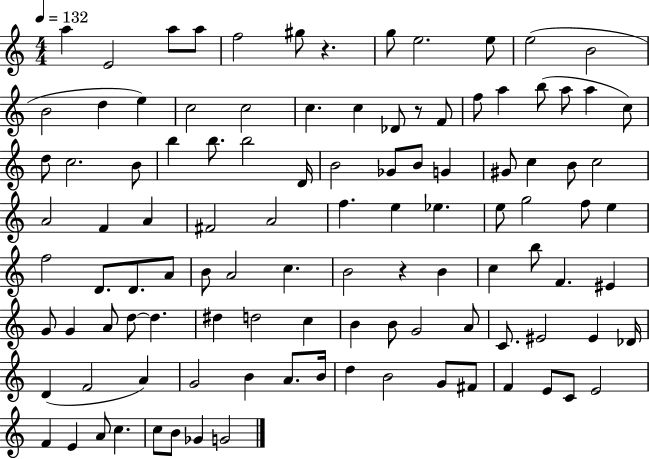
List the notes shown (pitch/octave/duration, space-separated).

A5/q E4/h A5/e A5/e F5/h G#5/e R/q. G5/e E5/h. E5/e E5/h B4/h B4/h D5/q E5/q C5/h C5/h C5/q. C5/q Db4/e R/e F4/e F5/e A5/q B5/e A5/e A5/q C5/e D5/e C5/h. B4/e B5/q B5/e. B5/h D4/s B4/h Gb4/e B4/e G4/q G#4/e C5/q B4/e C5/h A4/h F4/q A4/q F#4/h A4/h F5/q. E5/q Eb5/q. E5/e G5/h F5/e E5/q F5/h D4/e. D4/e. A4/e B4/e A4/h C5/q. B4/h R/q B4/q C5/q B5/e F4/q. E#4/q G4/e G4/q A4/e D5/e D5/q. D#5/q D5/h C5/q B4/q B4/e G4/h A4/e C4/e. E#4/h E#4/q Db4/s D4/q F4/h A4/q G4/h B4/q A4/e. B4/s D5/q B4/h G4/e F#4/e F4/q E4/e C4/e E4/h F4/q E4/q A4/e C5/q. C5/e B4/e Gb4/q G4/h